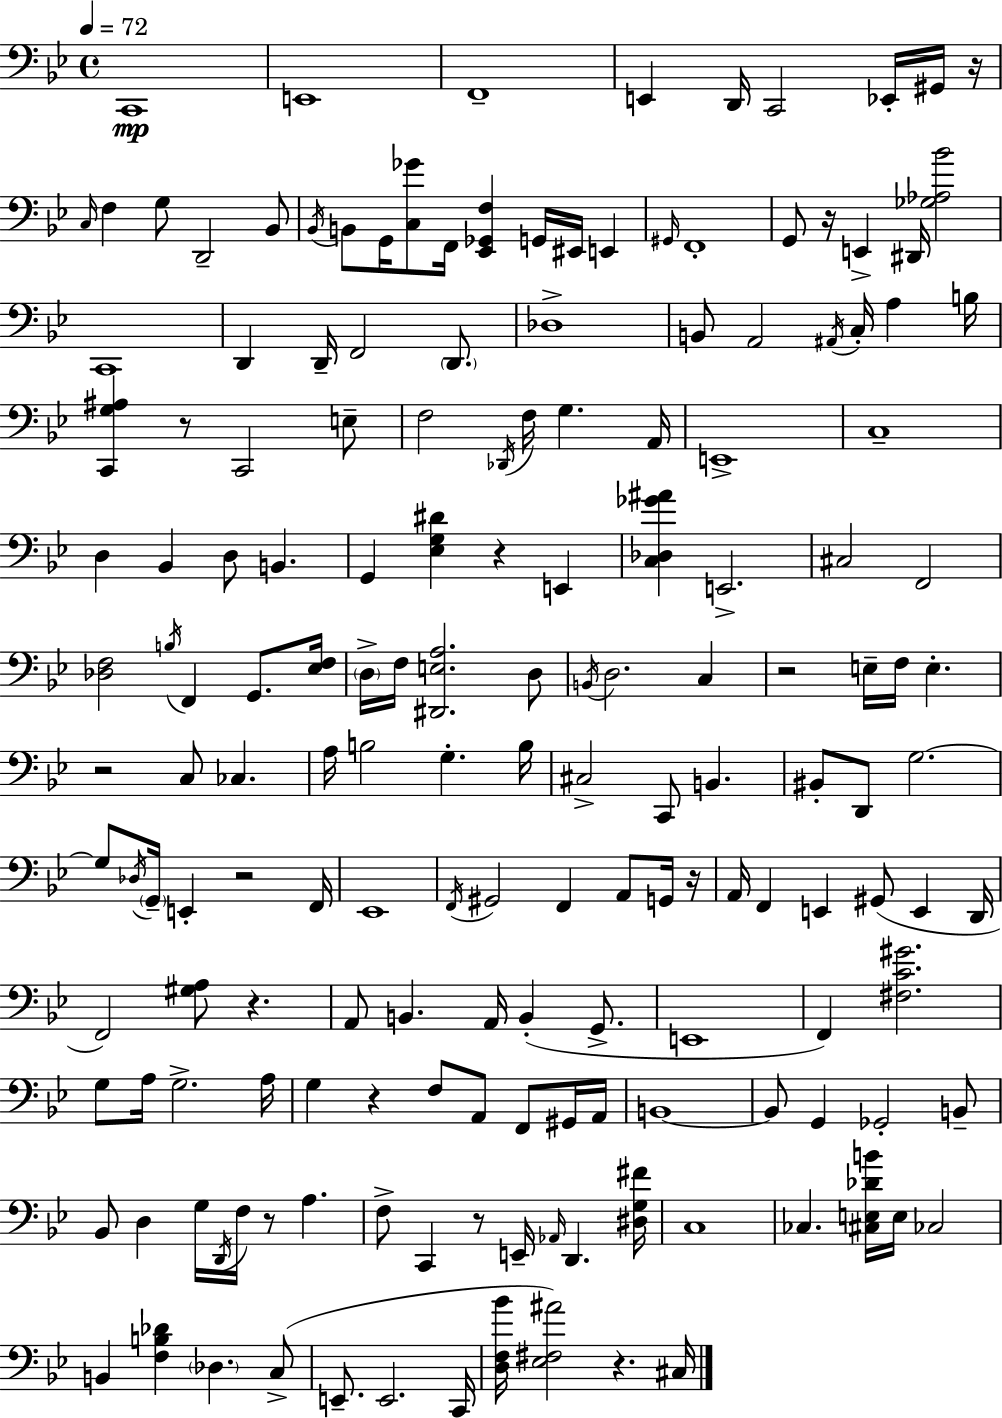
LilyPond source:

{
  \clef bass
  \time 4/4
  \defaultTimeSignature
  \key g \minor
  \tempo 4 = 72
  c,1\mp | e,1 | f,1-- | e,4 d,16 c,2 ees,16-. gis,16 r16 | \break \grace { c16 } f4 g8 d,2-- bes,8 | \acciaccatura { bes,16 } b,8 g,16 <c ges'>8 f,16 <ees, ges, f>4 g,16 eis,16 e,4 | \grace { gis,16 } f,1-. | g,8 r16 e,4-> dis,16 <ges aes bes'>2 | \break c,1 | d,4 d,16-- f,2 \parenthesize d,8. | des1-> | b,8 a,2 \acciaccatura { ais,16 } c16-. a4 b16 | \break <c, g ais>4 r8 c,2 e8-- | f2 \acciaccatura { des,16 } f16 g4. a,16 | e,1-> | c1-- | \break d4 bes,4 d8 b,4. | g,4 <ees g dis'>4 r4 e,4 | <c des ges' ais'>4 e,2.-> | cis2 f,2 | \break <des f>2 \acciaccatura { b16 } f,4 g,8. <ees f>16 | \parenthesize d16-> f16 <dis, e a>2. d8 | \acciaccatura { b,16 } d2. c4 | r2 e16-- f16 e4.-. | \break r2 c8 ces4. | a16 b2 g4.-. b16 | cis2-> c,8 b,4. | bis,8-. d,8 g2.~ | \break g8 \acciaccatura { des16 } \parenthesize g,16-- e,4-. r2 f,16 | ees,1 | \acciaccatura { f,16 } gis,2 f,4 a,8 g,16 r16 | a,16 f,4 e,4 gis,8( e,4 d,16 | \break f,2) <gis a>8 r4. | a,8 b,4. a,16 b,4-.( g,8.-> | e,1 | f,4) <fis c' gis'>2. | \break g8 a16 g2.-> a16 | g4 r4 f8 a,8 f,8 gis,16 a,16 | b,1~ | b,8 g,4 ges,2-. b,8-- | \break bes,8 d4 g16 \acciaccatura { d,16 } f16 r8 a4. | f8-> c,4 r8 e,16-- \grace { aes,16 } d,4. <dis g fis'>16 | c1 | ces4. <cis e des' b'>16 e16 ces2 | \break b,4 <f b des'>4 \parenthesize des4. c8->( | e,8.-- e,2. c,16 | <d f bes'>16 <ees fis ais'>2) r4. cis16 | \bar "|."
}